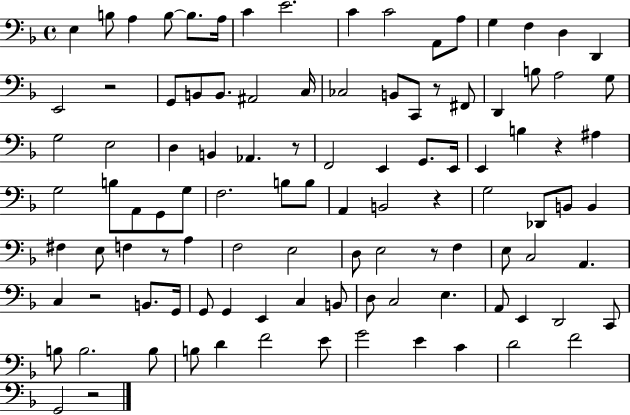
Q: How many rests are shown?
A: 9